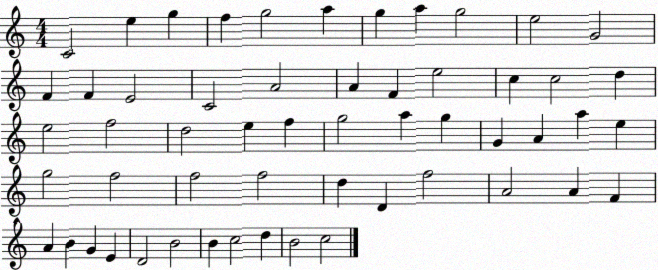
X:1
T:
M:4/4
L:1/8
K:C
C4 e2 g2 | f2 g4 a2 | g2 a2 g4 | e4 G4 |
F2 F2 E4 | C4 A4 | A2 F2 e4 | c2 c4 d2 |
e4 f4 | d4 e2 f2 | g4 a2 g2 | G2 A2 a2 e2 |
g4 f4 | f4 f4 | d2 D2 f4 | A4 A2 F2 |
A2 B2 G2 E2 | D4 B4 | B2 c4 d2 | B4 c4 |]